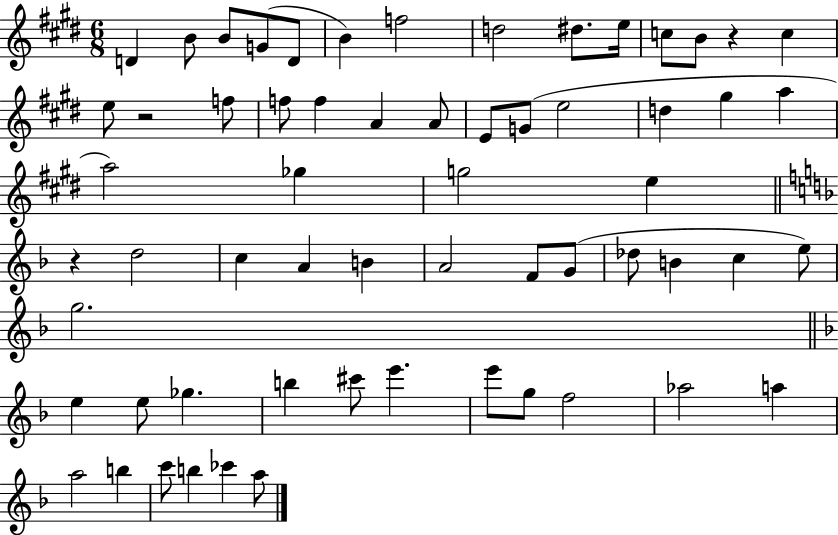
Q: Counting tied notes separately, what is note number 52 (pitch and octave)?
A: A5